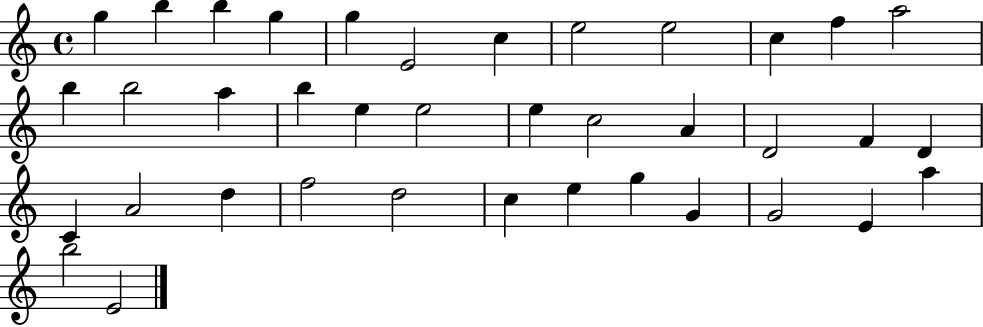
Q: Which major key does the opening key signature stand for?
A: C major